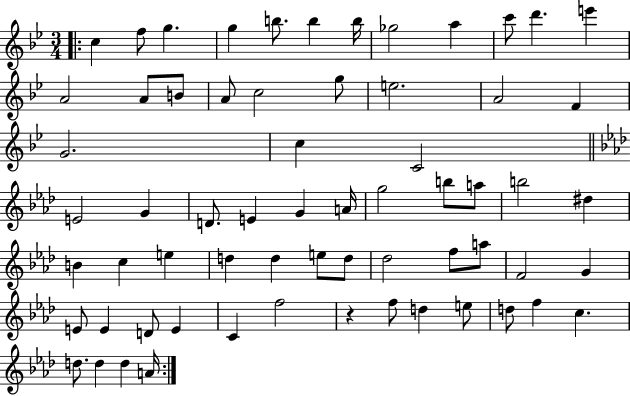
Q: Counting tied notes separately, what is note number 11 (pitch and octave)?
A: D6